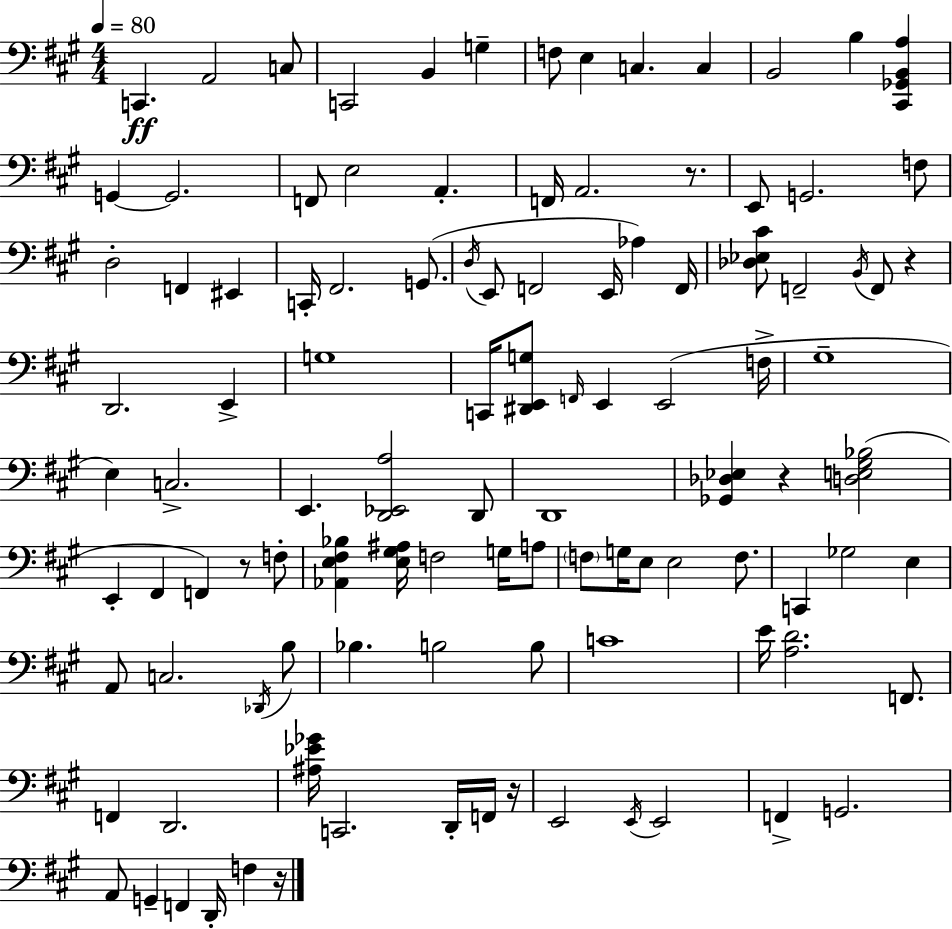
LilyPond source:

{
  \clef bass
  \numericTimeSignature
  \time 4/4
  \key a \major
  \tempo 4 = 80
  c,4.\ff a,2 c8 | c,2 b,4 g4-- | f8 e4 c4. c4 | b,2 b4 <cis, ges, b, a>4 | \break g,4~ g,2. | f,8 e2 a,4.-. | f,16 a,2. r8. | e,8 g,2. f8 | \break d2-. f,4 eis,4 | c,16-. fis,2. g,8.( | \acciaccatura { d16 } e,8 f,2 e,16 aes4) f,16 | <des ees cis'>8 f,2-- \acciaccatura { b,16 } f,8 r4 | \break d,2. e,4-> | g1 | c,16 <dis, e, g>8 \grace { f,16 } e,4 e,2( f16-> | gis1-- | \break e4) c2.-> | e,4. <d, ees, a>2 d,8 | d,1 | <ges, des ees>4 r4 <d e gis bes>2( | \break e,4-. fis,4 f,4) r8 f8-. | <aes, e fis bes>4 <e gis ais>16 f2 g16 a8 | \parenthesize f8 g16 e8 e2 f8. | c,4 ges2 e4 | \break a,8 c2. \acciaccatura { des,16 } b8 | bes4. b2 b8 | c'1 | e'16 <a d'>2. f,8. | \break f,4 d,2. | <ais ees' ges'>16 c,2. d,16-. f,16 r16 | e,2 \acciaccatura { e,16 } e,2 | f,4-> g,2. | \break a,8 g,4-- f,4 d,16-. f4 r16 | \bar "|."
}